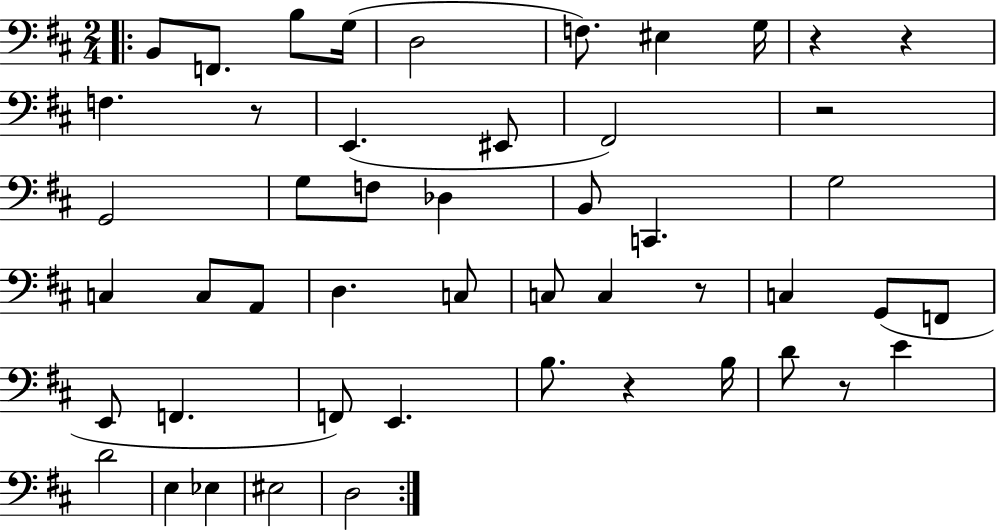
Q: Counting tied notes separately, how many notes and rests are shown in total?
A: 49